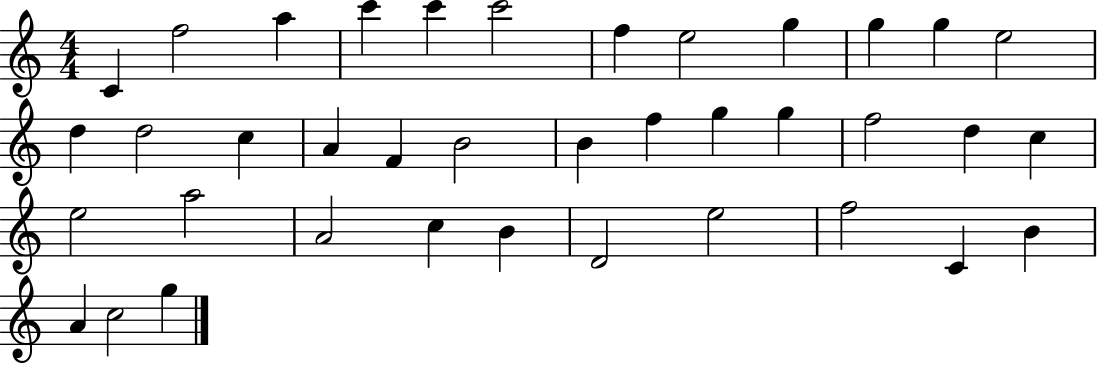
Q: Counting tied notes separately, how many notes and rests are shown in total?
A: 38